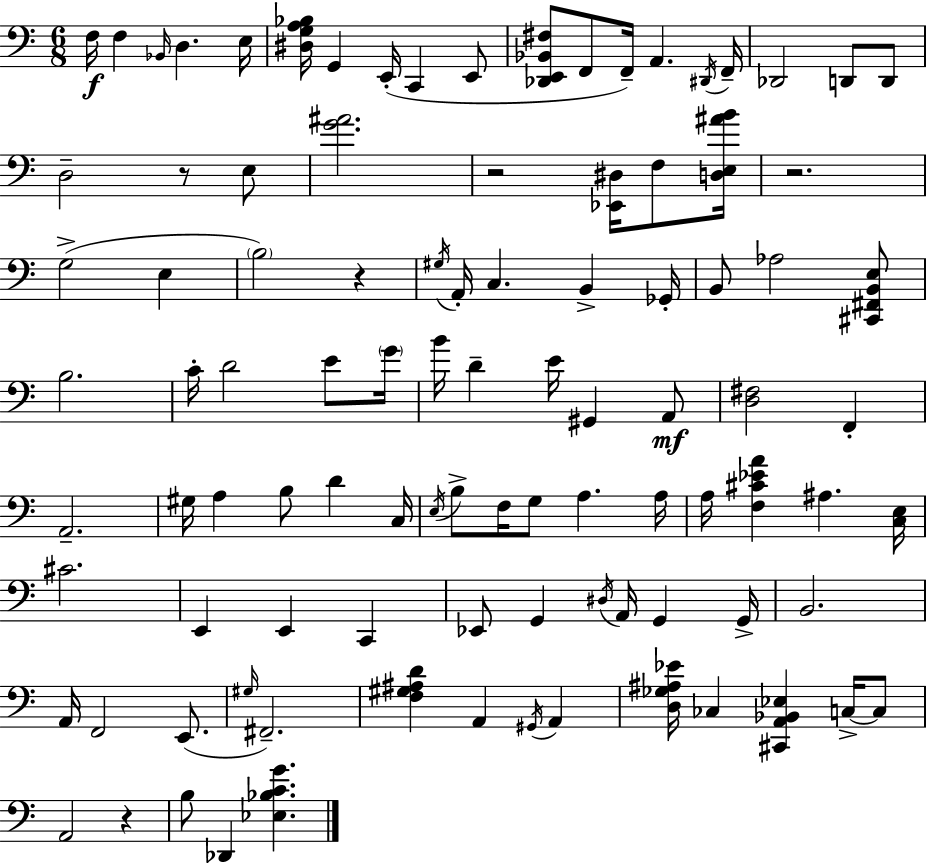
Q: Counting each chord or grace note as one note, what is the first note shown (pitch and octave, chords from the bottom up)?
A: F3